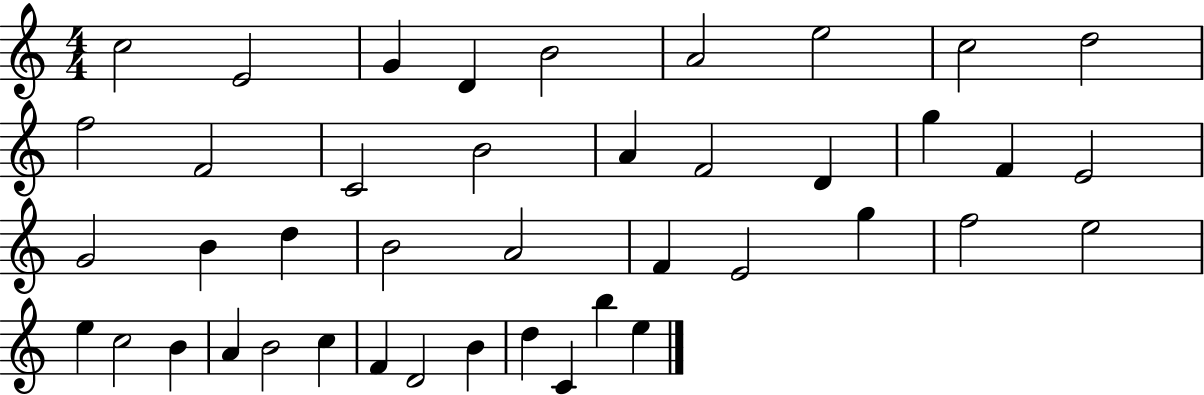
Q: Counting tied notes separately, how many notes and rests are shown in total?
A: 42